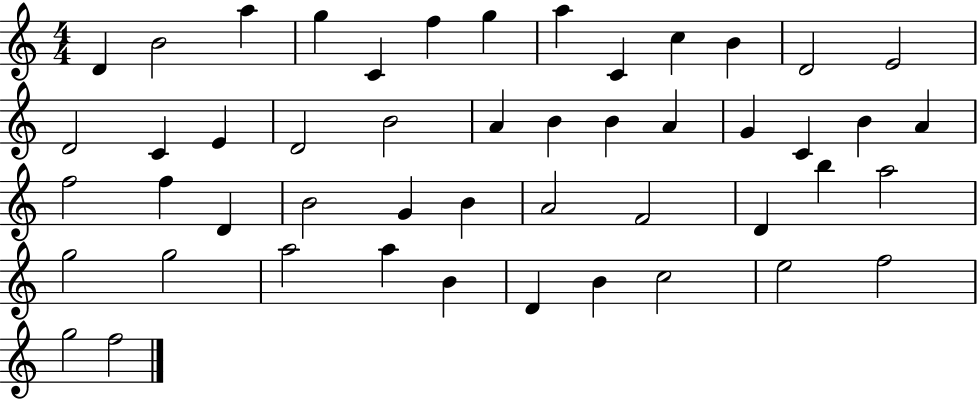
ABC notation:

X:1
T:
M:4/4
L:1/8
K:C
D2 B4 a2 | g2 C2 f2 g2 | a2 C2 c2 B2 | D4 E4 |
D4 C2 E2 | D4 B4 | A2 B2 B2 A2 | G2 C2 B2 A2 |
f4 f2 D2 | B4 G2 B2 | A4 F4 | D2 b2 a4 |
g4 g4 | a4 a2 B2 | D2 B2 c4 | e4 f4 |
g4 f4 |]